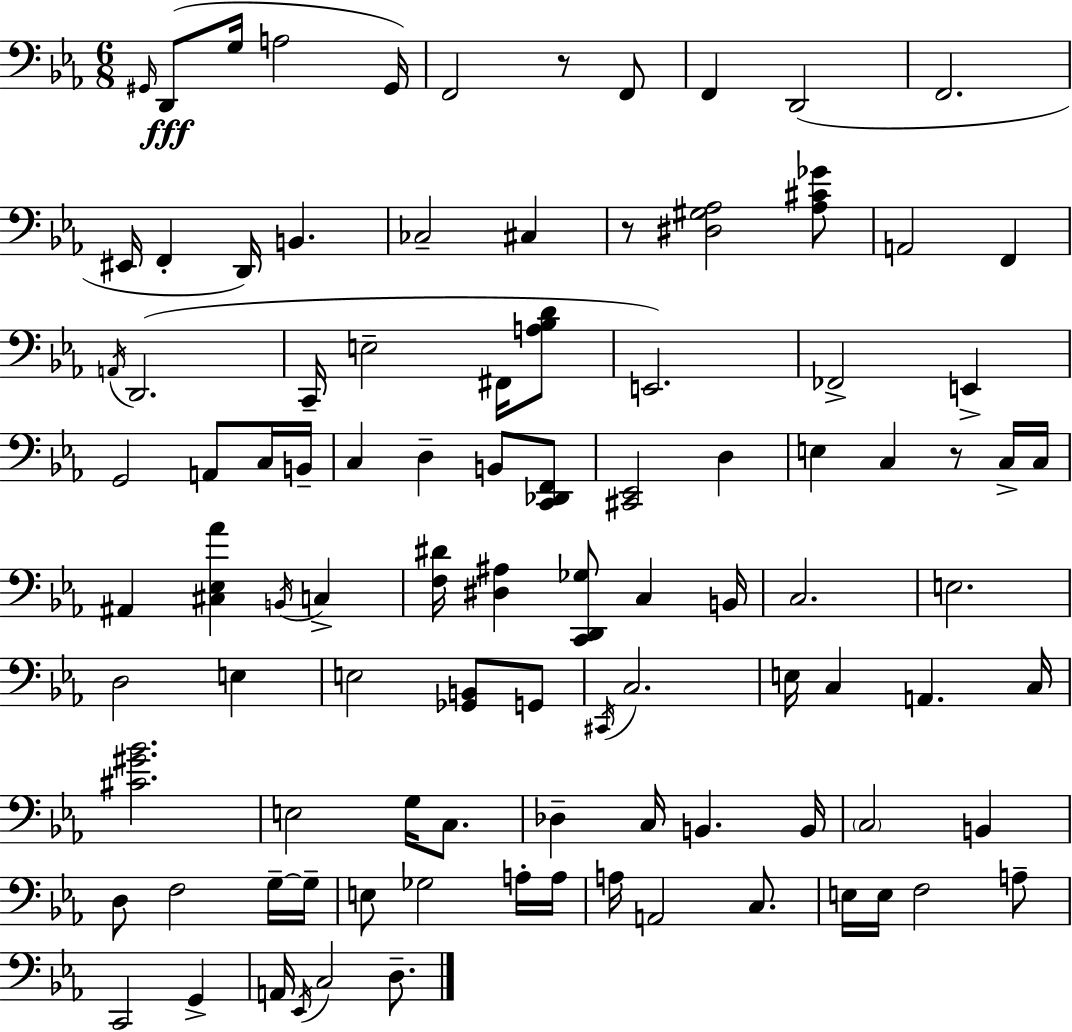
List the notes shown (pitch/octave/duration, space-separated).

{G#2/s} D2/e G3/s A3/h G#2/s F2/h R/e F2/e F2/q D2/h F2/h. E#2/s F2/q D2/s B2/q. Cb3/h C#3/q R/e [D#3,G#3,Ab3]/h [Ab3,C#4,Gb4]/e A2/h F2/q {A2/s} D2/h. C2/s E3/h F#2/s [A3,Bb3,D4]/e E2/h. Fb2/h E2/q G2/h A2/e C3/s B2/s C3/q D3/q B2/e [C2,Db2,F2]/e [C#2,Eb2]/h D3/q E3/q C3/q R/e C3/s C3/s A#2/q [C#3,Eb3,Ab4]/q {B2/s} C3/q [F3,D#4]/s [D#3,A#3]/q [C2,D2,Gb3]/e C3/q B2/s C3/h. E3/h. D3/h E3/q E3/h [Gb2,B2]/e G2/e {C#2/s} C3/h. E3/s C3/q A2/q. C3/s [C#4,G#4,Bb4]/h. E3/h G3/s C3/e. Db3/q C3/s B2/q. B2/s C3/h B2/q D3/e F3/h G3/s G3/s E3/e Gb3/h A3/s A3/s A3/s A2/h C3/e. E3/s E3/s F3/h A3/e C2/h G2/q A2/s {Eb2/s} C3/h D3/e.